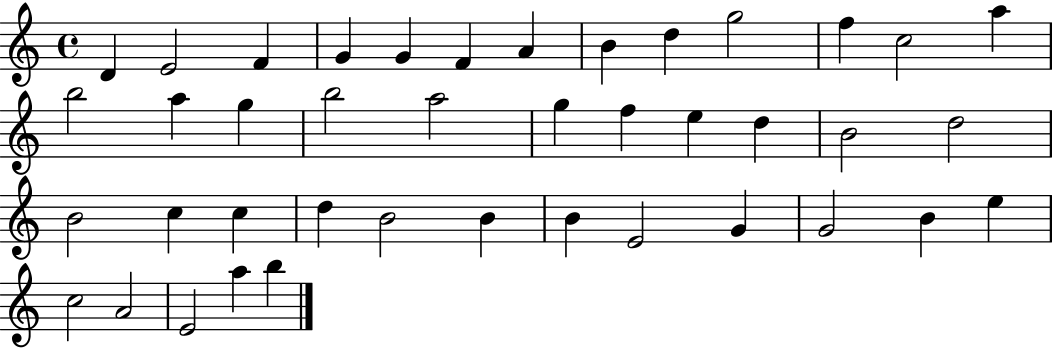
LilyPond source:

{
  \clef treble
  \time 4/4
  \defaultTimeSignature
  \key c \major
  d'4 e'2 f'4 | g'4 g'4 f'4 a'4 | b'4 d''4 g''2 | f''4 c''2 a''4 | \break b''2 a''4 g''4 | b''2 a''2 | g''4 f''4 e''4 d''4 | b'2 d''2 | \break b'2 c''4 c''4 | d''4 b'2 b'4 | b'4 e'2 g'4 | g'2 b'4 e''4 | \break c''2 a'2 | e'2 a''4 b''4 | \bar "|."
}